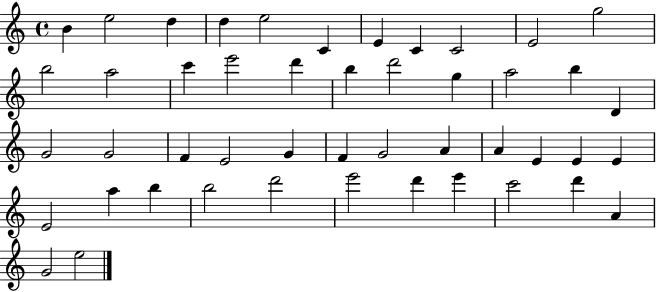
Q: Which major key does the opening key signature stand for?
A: C major